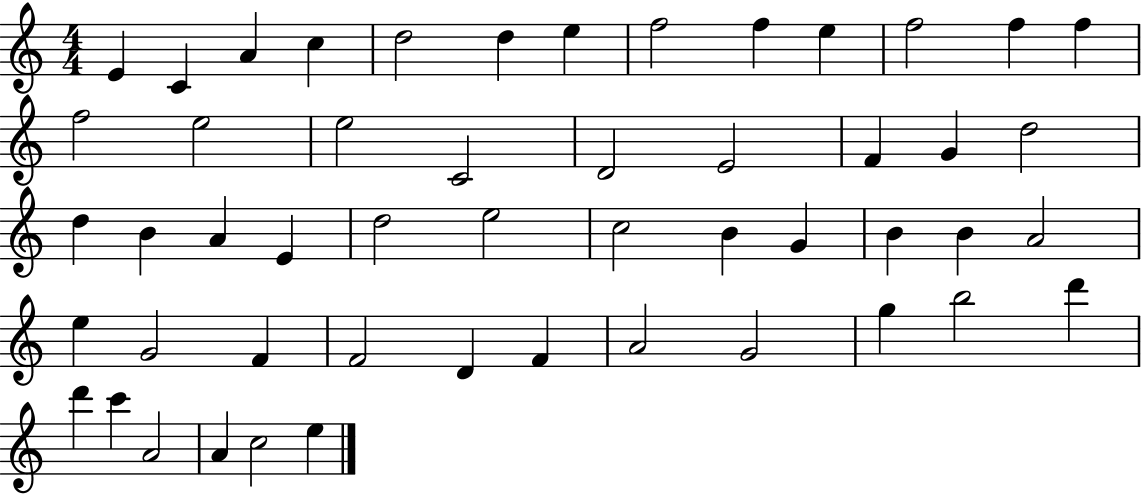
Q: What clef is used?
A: treble